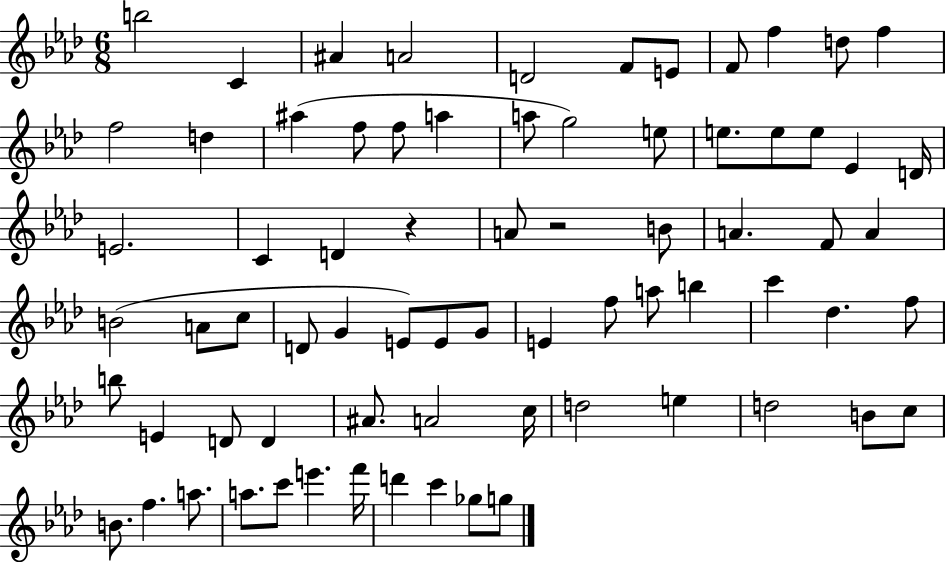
X:1
T:
M:6/8
L:1/8
K:Ab
=b4 C2 | ^A2 =A4 | =D4 F =E | F f2 =d f2 |
f4 =d2 | (^a2 f f =a2 | =a g4) =e | =e3/2 =e =e _E2 =D/2 |
=E6 | C2 =D2 z2 | =A z4 =B | =A3 F =A2 |
(=B4 =A c | =D G2 =E) =E G | =E2 f =a =b2 | c'2 d3 f |
=b =E2 =D =D2 | ^A3/2 =A4 c/2 | =d4 =e2 | =d4 =B c |
=B3/2 f3 =a3/2 | =a3/2 c' =e'3 f'/2 | =d'2 c'2 _g =g |]